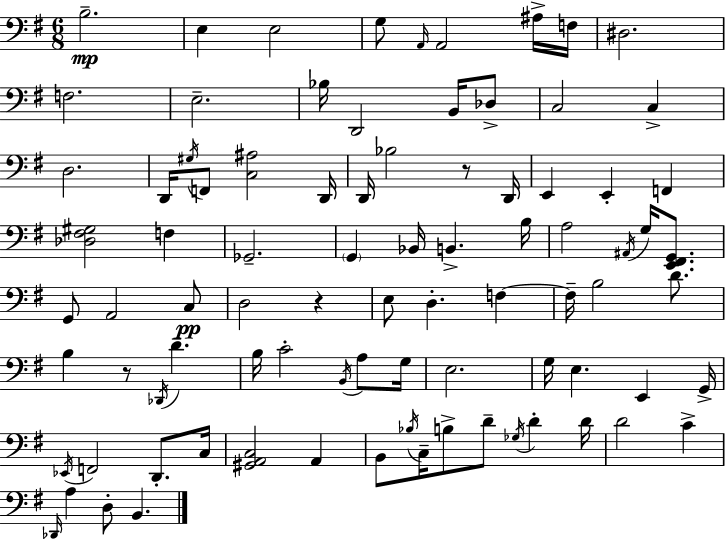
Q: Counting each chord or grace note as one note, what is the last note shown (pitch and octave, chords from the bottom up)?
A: B2